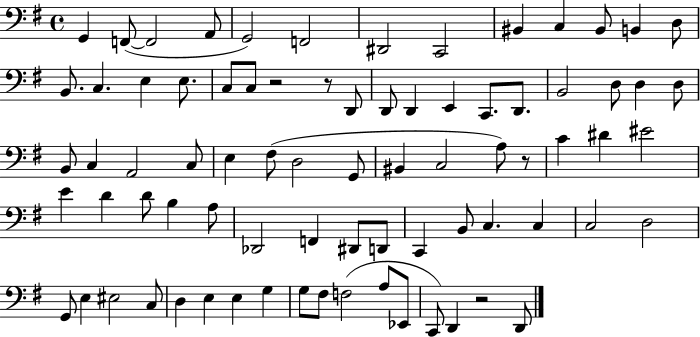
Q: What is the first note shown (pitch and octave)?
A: G2